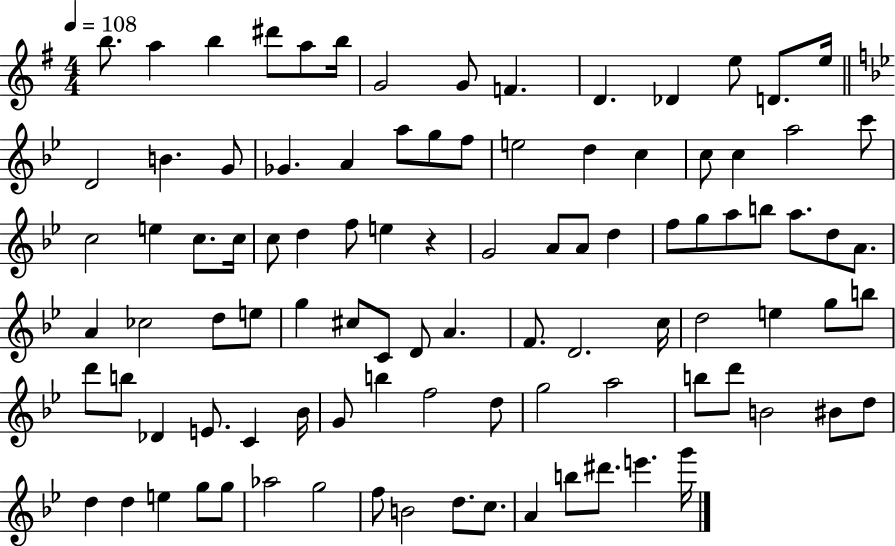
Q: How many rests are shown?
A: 1